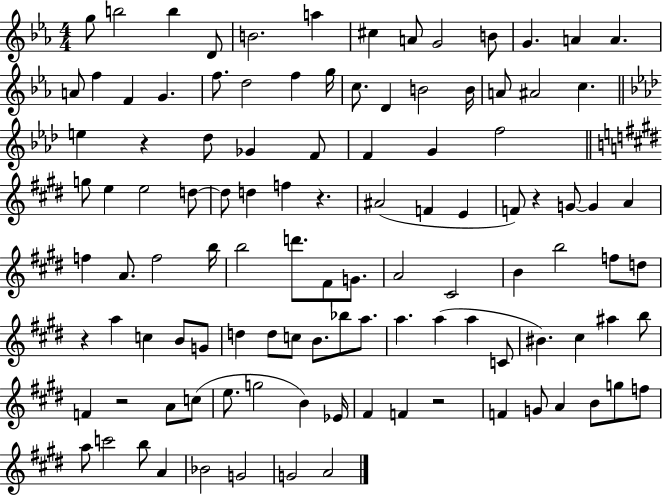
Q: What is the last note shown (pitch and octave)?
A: A4